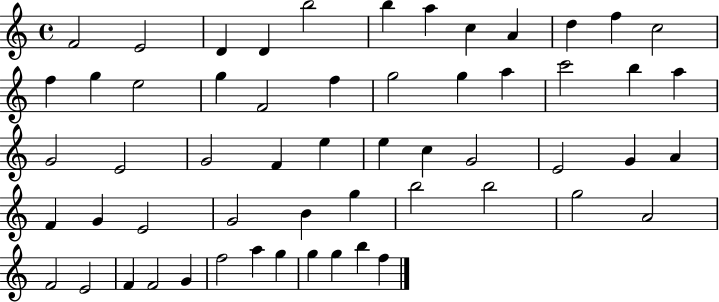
X:1
T:
M:C
L:1/8
K:C
F4 E4 | D2 D2 b4 | b2 a2 c2 A2 | d2 f2 c4 |
f2 g2 e4 | g2 F4 f2 | g4 g2 a2 | c'4 b2 a2 |
G4 E4 | G4 F2 e2 | e2 c2 G4 | E4 G2 A2 |
F2 G2 E4 | G4 B2 g2 | b4 b4 | g4 A4 |
F4 E4 | F2 F4 G2 | f4 a2 g2 | g2 g2 b2 f2 |]